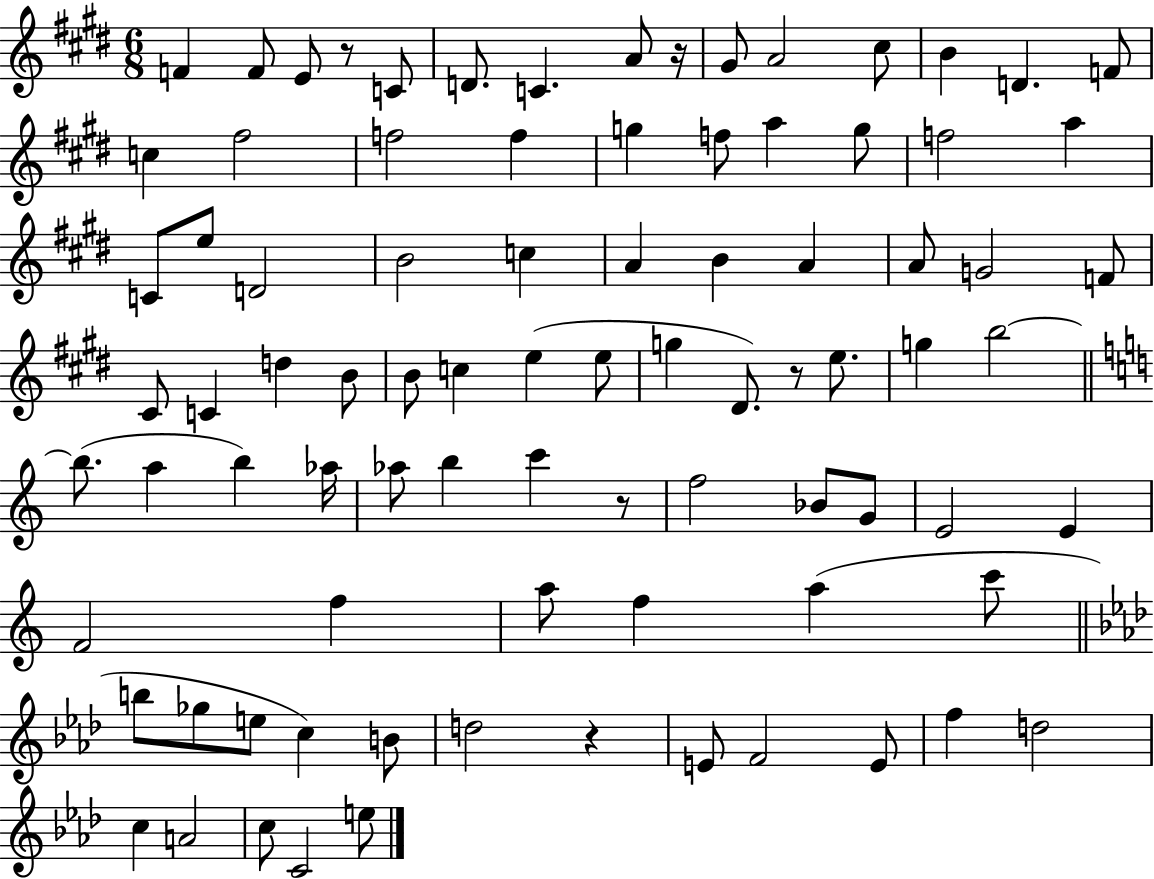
F4/q F4/e E4/e R/e C4/e D4/e. C4/q. A4/e R/s G#4/e A4/h C#5/e B4/q D4/q. F4/e C5/q F#5/h F5/h F5/q G5/q F5/e A5/q G5/e F5/h A5/q C4/e E5/e D4/h B4/h C5/q A4/q B4/q A4/q A4/e G4/h F4/e C#4/e C4/q D5/q B4/e B4/e C5/q E5/q E5/e G5/q D#4/e. R/e E5/e. G5/q B5/h B5/e. A5/q B5/q Ab5/s Ab5/e B5/q C6/q R/e F5/h Bb4/e G4/e E4/h E4/q F4/h F5/q A5/e F5/q A5/q C6/e B5/e Gb5/e E5/e C5/q B4/e D5/h R/q E4/e F4/h E4/e F5/q D5/h C5/q A4/h C5/e C4/h E5/e